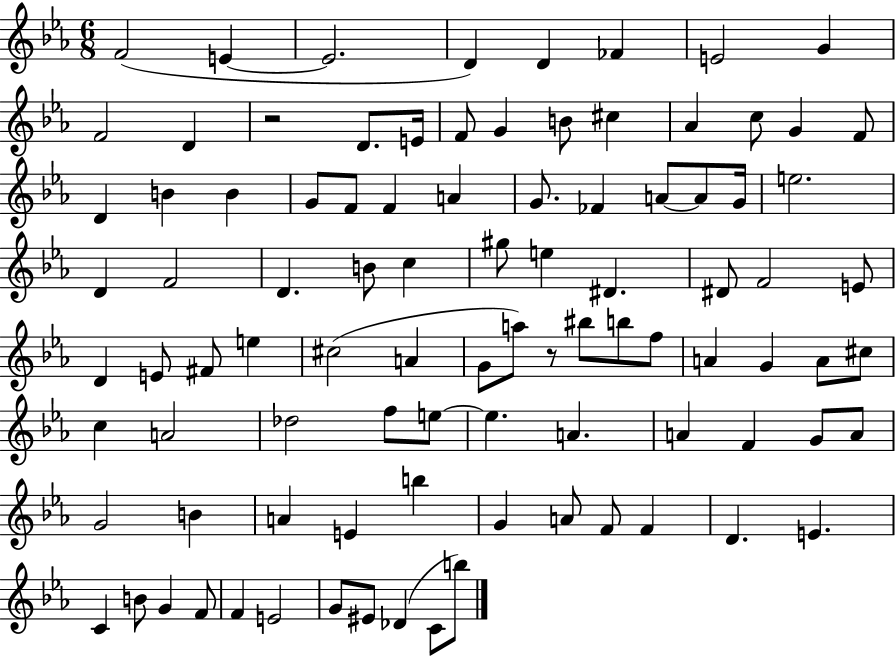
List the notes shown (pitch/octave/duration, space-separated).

F4/h E4/q E4/h. D4/q D4/q Fb4/q E4/h G4/q F4/h D4/q R/h D4/e. E4/s F4/e G4/q B4/e C#5/q Ab4/q C5/e G4/q F4/e D4/q B4/q B4/q G4/e F4/e F4/q A4/q G4/e. Fb4/q A4/e A4/e G4/s E5/h. D4/q F4/h D4/q. B4/e C5/q G#5/e E5/q D#4/q. D#4/e F4/h E4/e D4/q E4/e F#4/e E5/q C#5/h A4/q G4/e A5/e R/e B#5/e B5/e F5/e A4/q G4/q A4/e C#5/e C5/q A4/h Db5/h F5/e E5/e E5/q. A4/q. A4/q F4/q G4/e A4/e G4/h B4/q A4/q E4/q B5/q G4/q A4/e F4/e F4/q D4/q. E4/q. C4/q B4/e G4/q F4/e F4/q E4/h G4/e E#4/e Db4/q C4/e B5/e